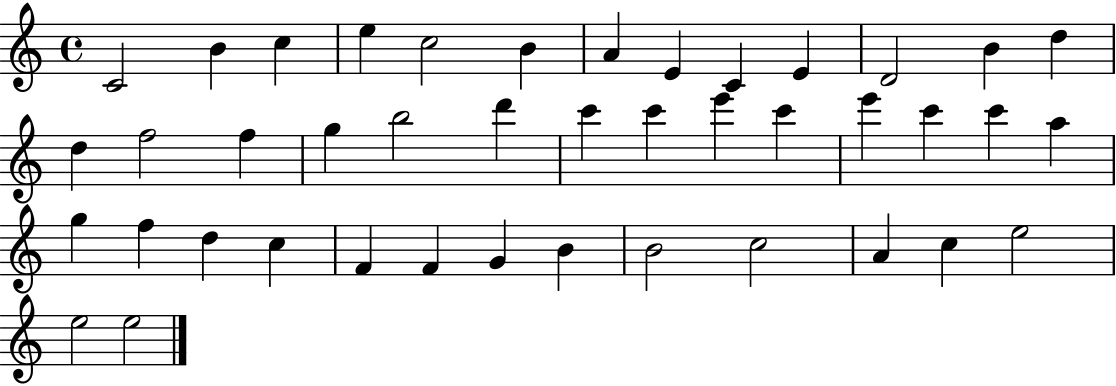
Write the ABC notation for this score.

X:1
T:
M:C
L:1/8
K:C
C4 B2 c2 | e2 c4 B2 | A2 E2 C2 E2 | D4 B2 d2 |
d2 f4 f2 | g2 b4 d'2 | c'2 c'2 e'2 c'2 | e'2 c'2 c'2 a2 |
g2 f2 d2 c2 | F2 F2 G2 B2 | B4 c4 | A2 c2 e4 |
e4 e4 |]